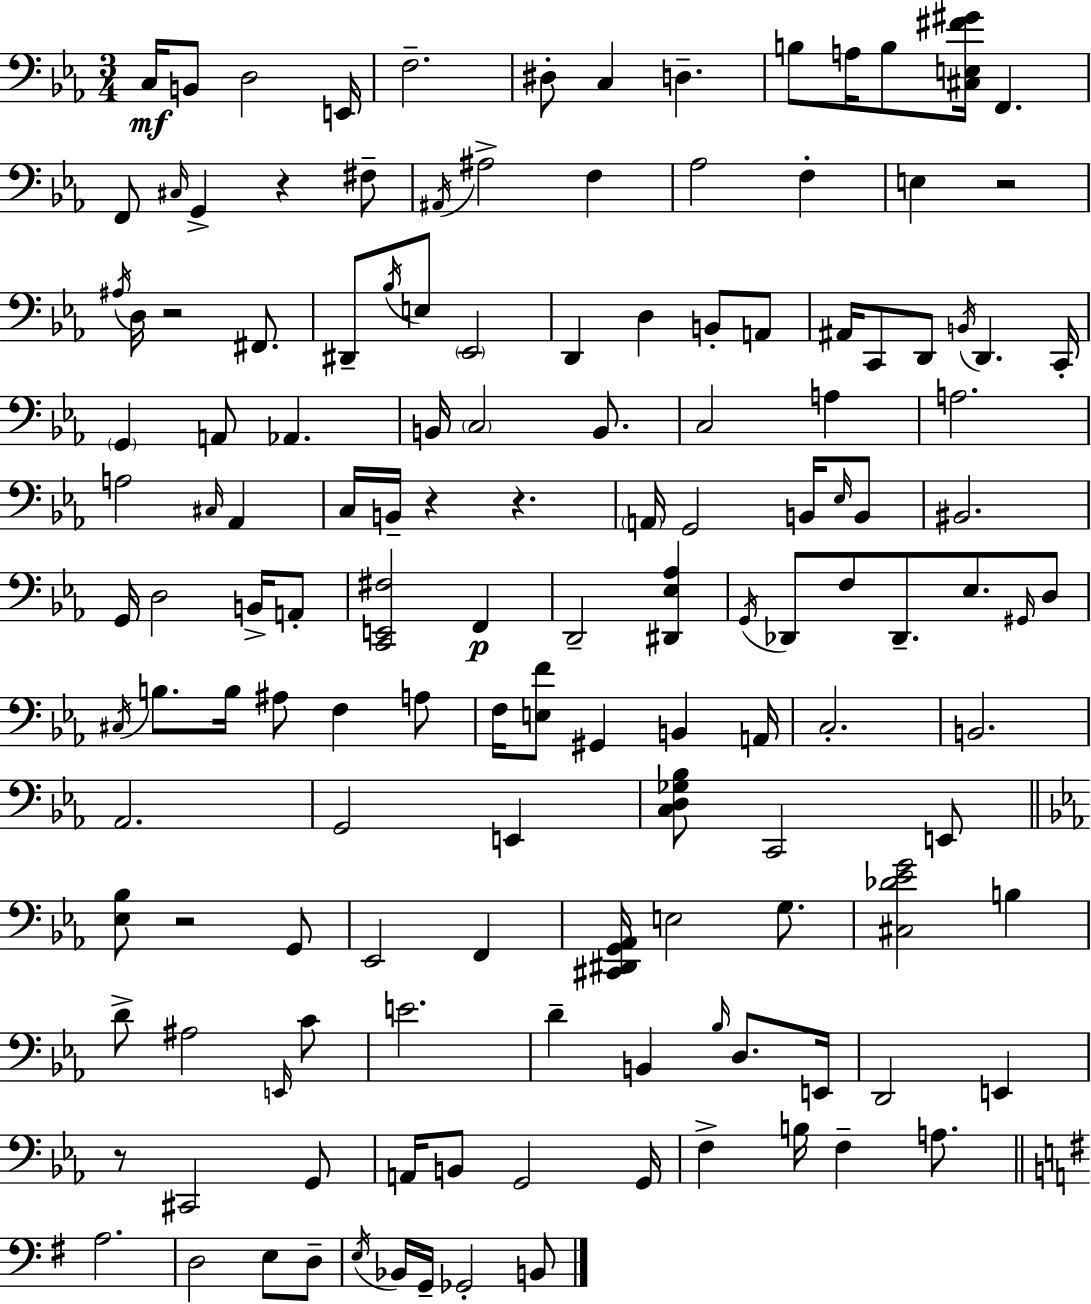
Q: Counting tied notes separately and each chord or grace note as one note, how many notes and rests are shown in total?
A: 141